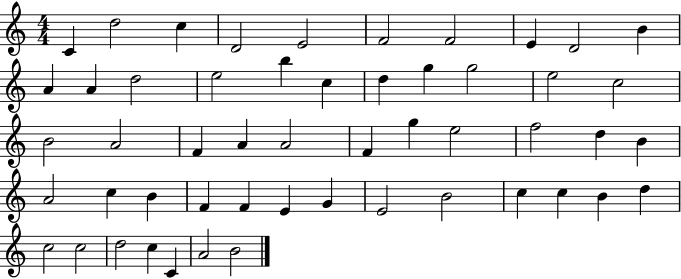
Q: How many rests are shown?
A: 0